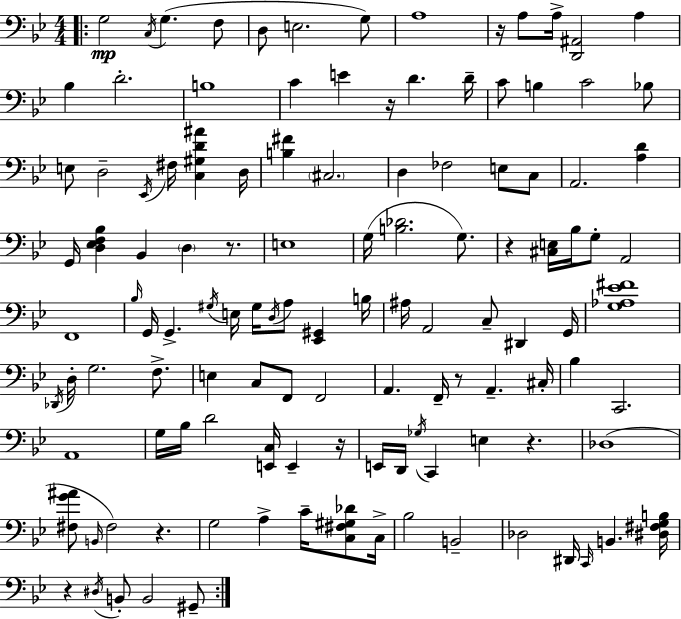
{
  \clef bass
  \numericTimeSignature
  \time 4/4
  \key g \minor
  \repeat volta 2 { \bar ".|:" g2\mp \acciaccatura { c16 } g4.( f8 | d8 e2. g8) | a1 | r16 a8 a16-> <d, ais,>2 a4 | \break bes4 d'2.-. | b1 | c'4 e'4 r16 d'4. d'16-- | c'8 b4 c'2 bes8 | \break e8 d2-- \acciaccatura { ees,16 } fis16 <c gis d' ais'>4 d16 | <b fis'>4 \parenthesize cis2. | d4 fes2 e8 c8 | a,2. <a d'>4 | \break g,16 <d ees f bes>4 bes,4 \parenthesize d4 r8. | e1 | g16( <b des'>2. g8.) | r4 <cis e>16 bes16 g8-. a,2 | \break f,1 | \grace { bes16 } g,16 g,4.-> \acciaccatura { gis16 } e16 gis16 \acciaccatura { d16 } a8 <ees, gis,>4 b16 | ais16 a,2 c8-- dis,4 g,16 | <g aes ees' fis'>1 | \break \acciaccatura { des,16 } d16-. g2. f8.-> | e4 c8 f,8 f,2 | a,4. f,16-- r8 a,4.-- cis16-. | bes4 c,2. | \break a,1 | g16 bes16 d'2 <e, c>16 e,4-- r16 | e,16 d,16 \acciaccatura { ges16 } c,4 e4 r4. | des1( | \break <fis g' ais'>8 \grace { b,16 } fis2) r4. | g2 a4-> c'16-- <c fis gis des'>8 c16-> | bes2 b,2-- | des2 dis,16 \grace { c,16 } b,4. <dis fis g b>16 | \break r4 \acciaccatura { dis16 } b,8-. b,2 gis,8-- | }
}